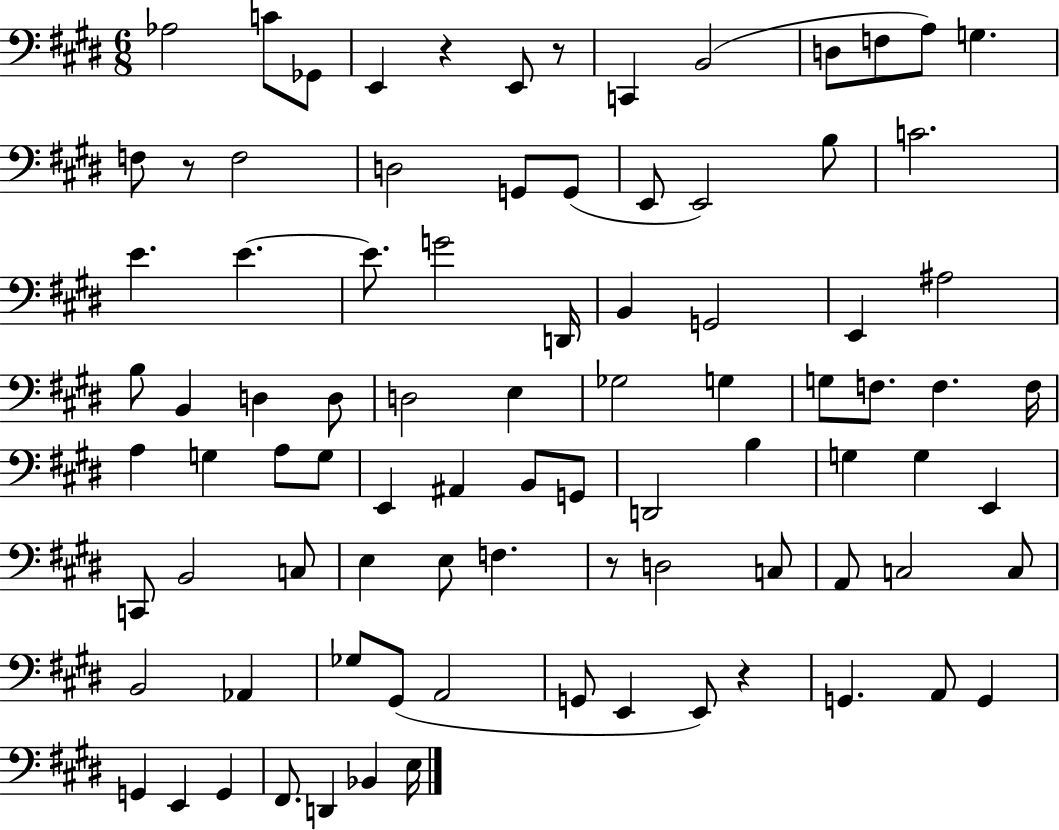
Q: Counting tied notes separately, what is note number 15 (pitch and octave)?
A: G2